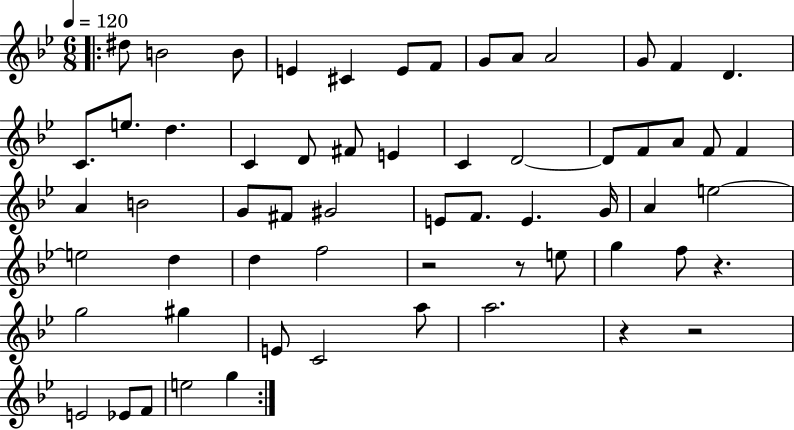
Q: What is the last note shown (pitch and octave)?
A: G5